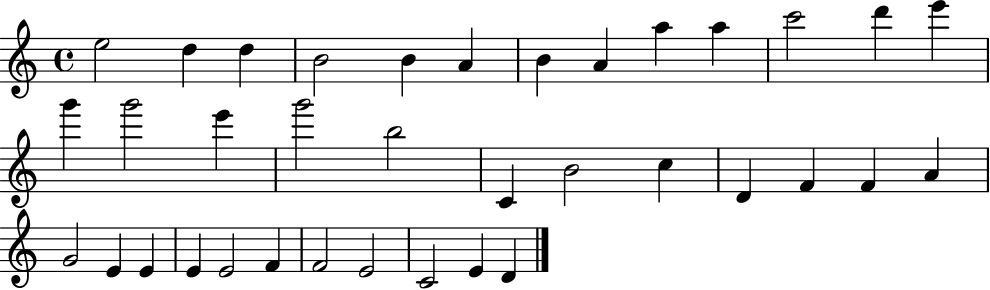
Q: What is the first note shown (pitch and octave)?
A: E5